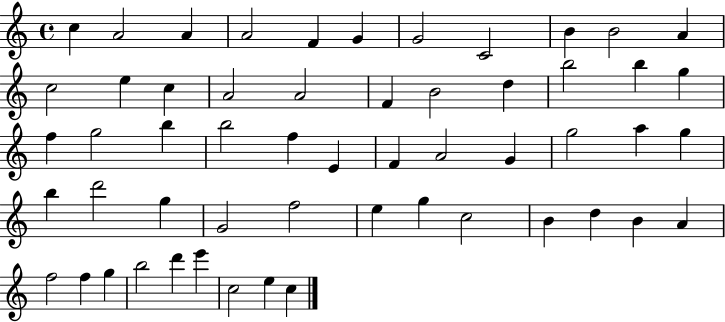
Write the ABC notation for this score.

X:1
T:
M:C
L:1/8
K:C
c2 A4 A2 | A4 F2 G2 | G4 C4 | B2 B4 A2 |
c4 e2 c2 | A4 A4 | F2 B4 d2 | b4 b2 g2 |
f2 g4 b2 | b4 f2 E2 | F2 A4 G2 | g4 a2 g2 |
b2 d'4 g2 | G4 f4 | e2 g2 c4 | B2 d2 B2 A2 |
f4 f2 g2 | b4 d'2 e'2 | c4 e2 c2 |]